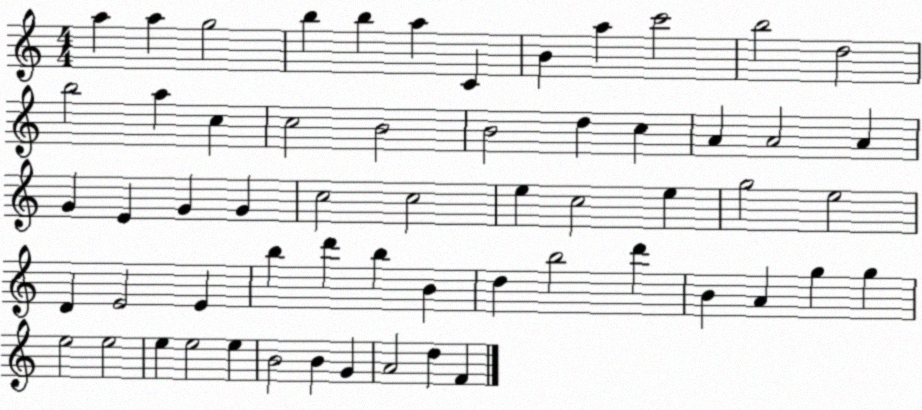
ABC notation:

X:1
T:
M:4/4
L:1/8
K:C
a2 a2 g4 | b2 b2 a2 C2 | B2 a2 c'4 | b4 d4 |
b4 a2 c2 | c4 B4 | B4 d2 c2 | A2 A4 A2 |
G2 E2 G2 G2 | c4 c4 | e2 c4 e2 | g4 e4 |
D2 E4 E2 | b2 d'2 b2 B2 | d2 b4 d'2 | B2 A2 g2 g2 |
e4 e4 | e2 e4 e2 | B4 B2 G2 | A4 d2 F2 |]